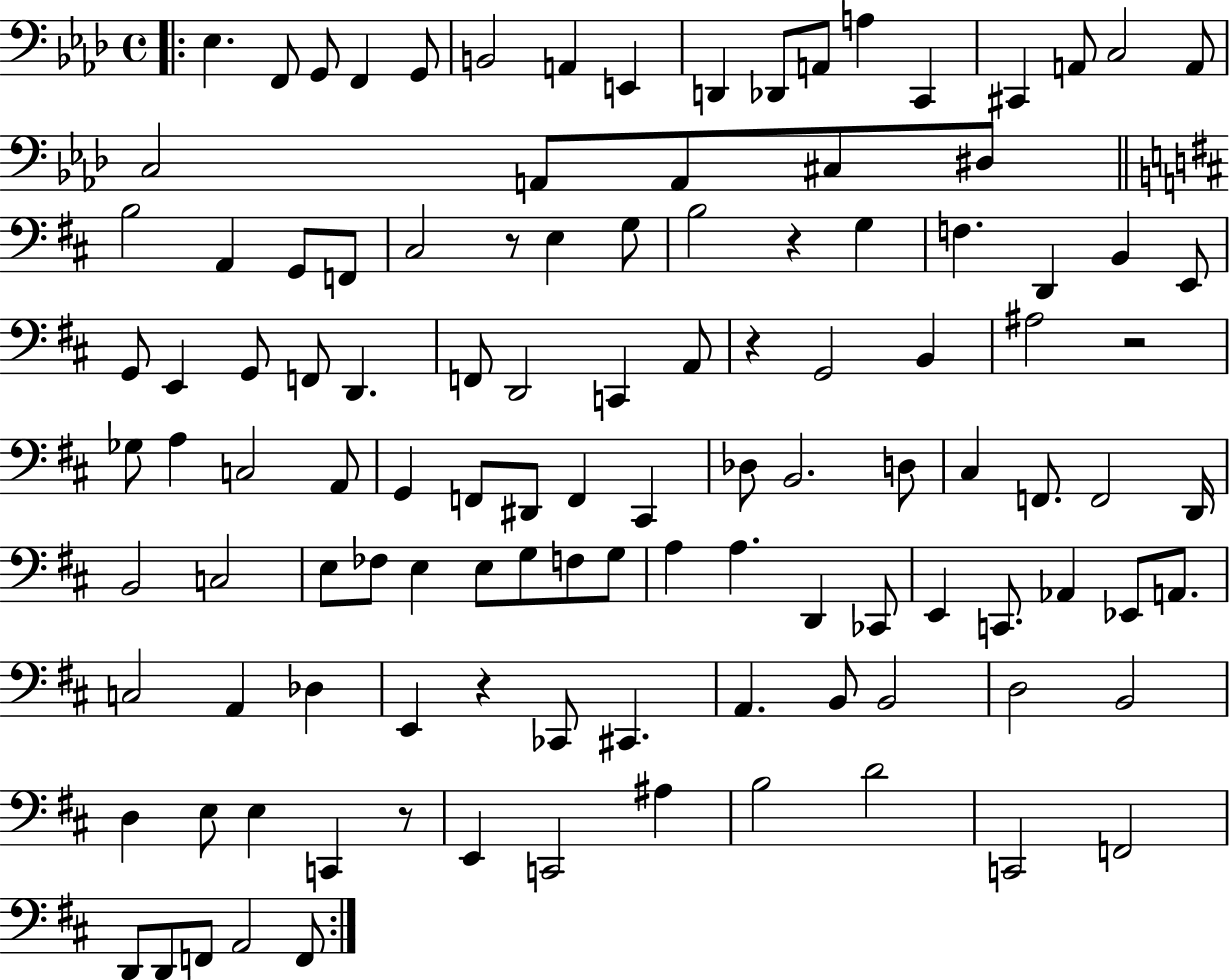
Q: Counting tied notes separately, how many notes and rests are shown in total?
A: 114